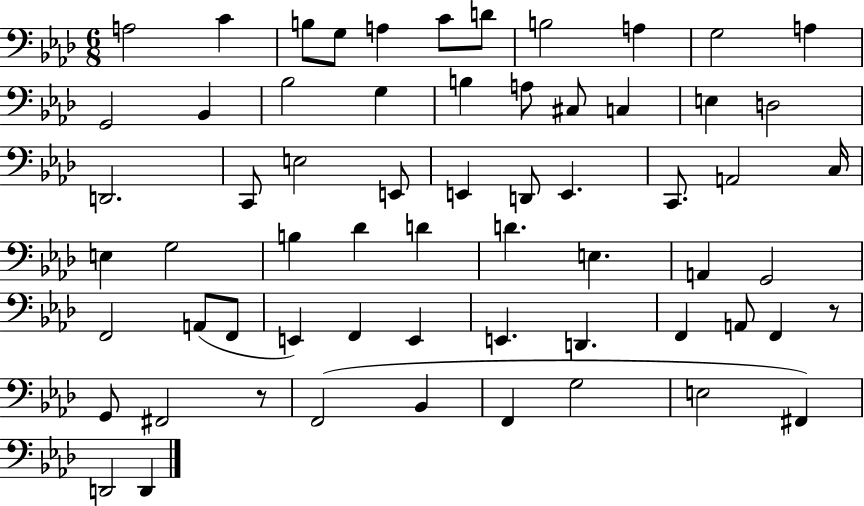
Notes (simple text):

A3/h C4/q B3/e G3/e A3/q C4/e D4/e B3/h A3/q G3/h A3/q G2/h Bb2/q Bb3/h G3/q B3/q A3/e C#3/e C3/q E3/q D3/h D2/h. C2/e E3/h E2/e E2/q D2/e E2/q. C2/e. A2/h C3/s E3/q G3/h B3/q Db4/q D4/q D4/q. E3/q. A2/q G2/h F2/h A2/e F2/e E2/q F2/q E2/q E2/q. D2/q. F2/q A2/e F2/q R/e G2/e F#2/h R/e F2/h Bb2/q F2/q G3/h E3/h F#2/q D2/h D2/q